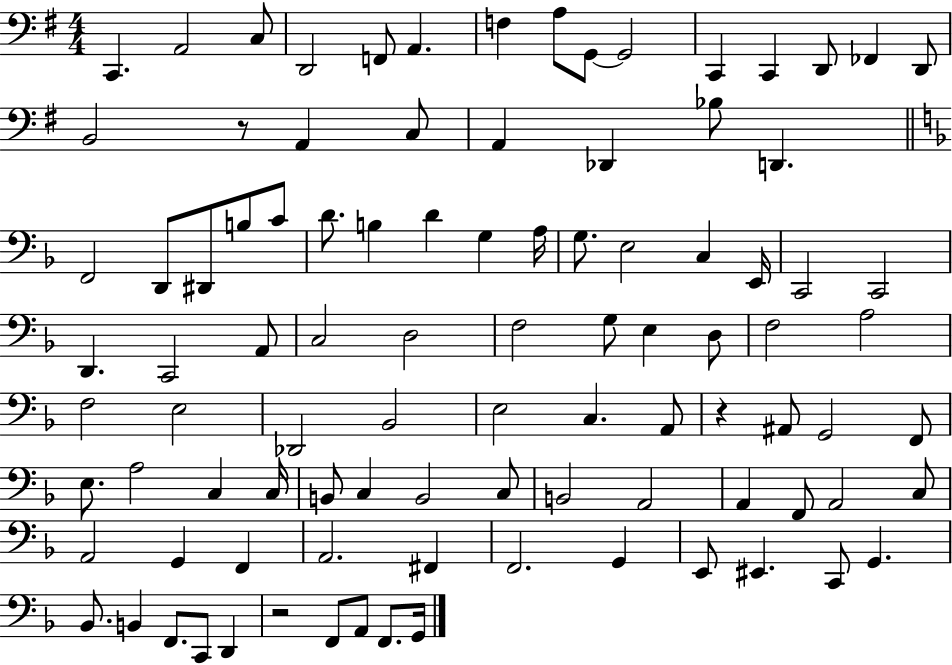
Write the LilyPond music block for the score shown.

{
  \clef bass
  \numericTimeSignature
  \time 4/4
  \key g \major
  c,4. a,2 c8 | d,2 f,8 a,4. | f4 a8 g,8~ g,2 | c,4 c,4 d,8 fes,4 d,8 | \break b,2 r8 a,4 c8 | a,4 des,4 bes8 d,4. | \bar "||" \break \key d \minor f,2 d,8 dis,8 b8 c'8 | d'8. b4 d'4 g4 a16 | g8. e2 c4 e,16 | c,2 c,2 | \break d,4. c,2 a,8 | c2 d2 | f2 g8 e4 d8 | f2 a2 | \break f2 e2 | des,2 bes,2 | e2 c4. a,8 | r4 ais,8 g,2 f,8 | \break e8. a2 c4 c16 | b,8 c4 b,2 c8 | b,2 a,2 | a,4 f,8 a,2 c8 | \break a,2 g,4 f,4 | a,2. fis,4 | f,2. g,4 | e,8 eis,4. c,8 g,4. | \break bes,8. b,4 f,8. c,8 d,4 | r2 f,8 a,8 f,8. g,16 | \bar "|."
}